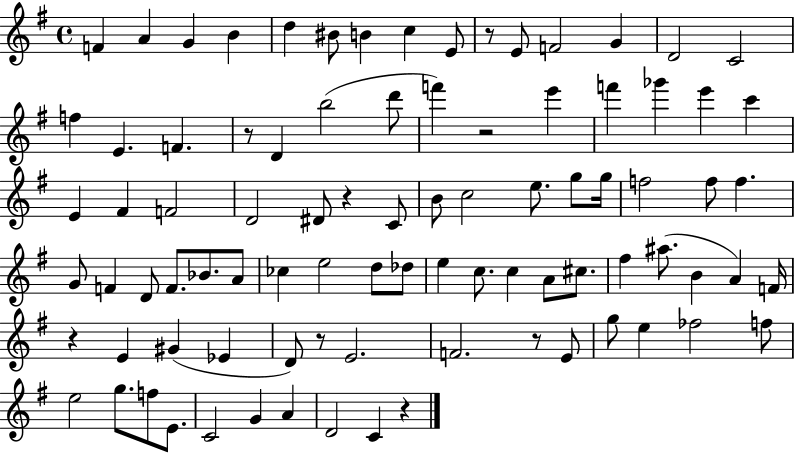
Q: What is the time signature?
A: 4/4